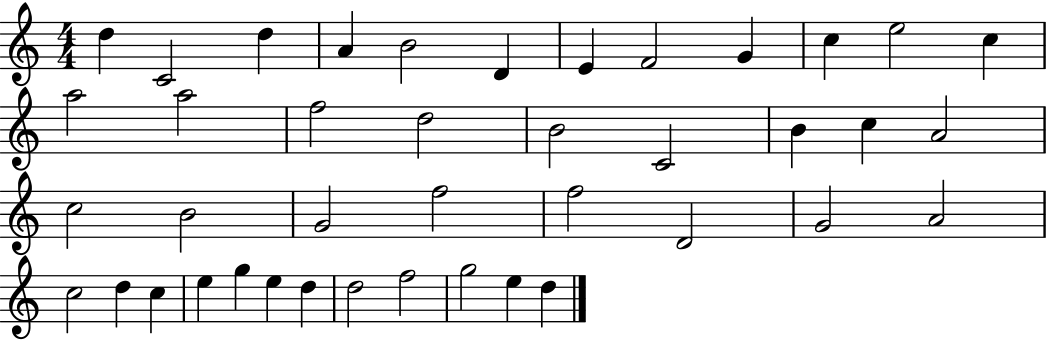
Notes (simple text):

D5/q C4/h D5/q A4/q B4/h D4/q E4/q F4/h G4/q C5/q E5/h C5/q A5/h A5/h F5/h D5/h B4/h C4/h B4/q C5/q A4/h C5/h B4/h G4/h F5/h F5/h D4/h G4/h A4/h C5/h D5/q C5/q E5/q G5/q E5/q D5/q D5/h F5/h G5/h E5/q D5/q